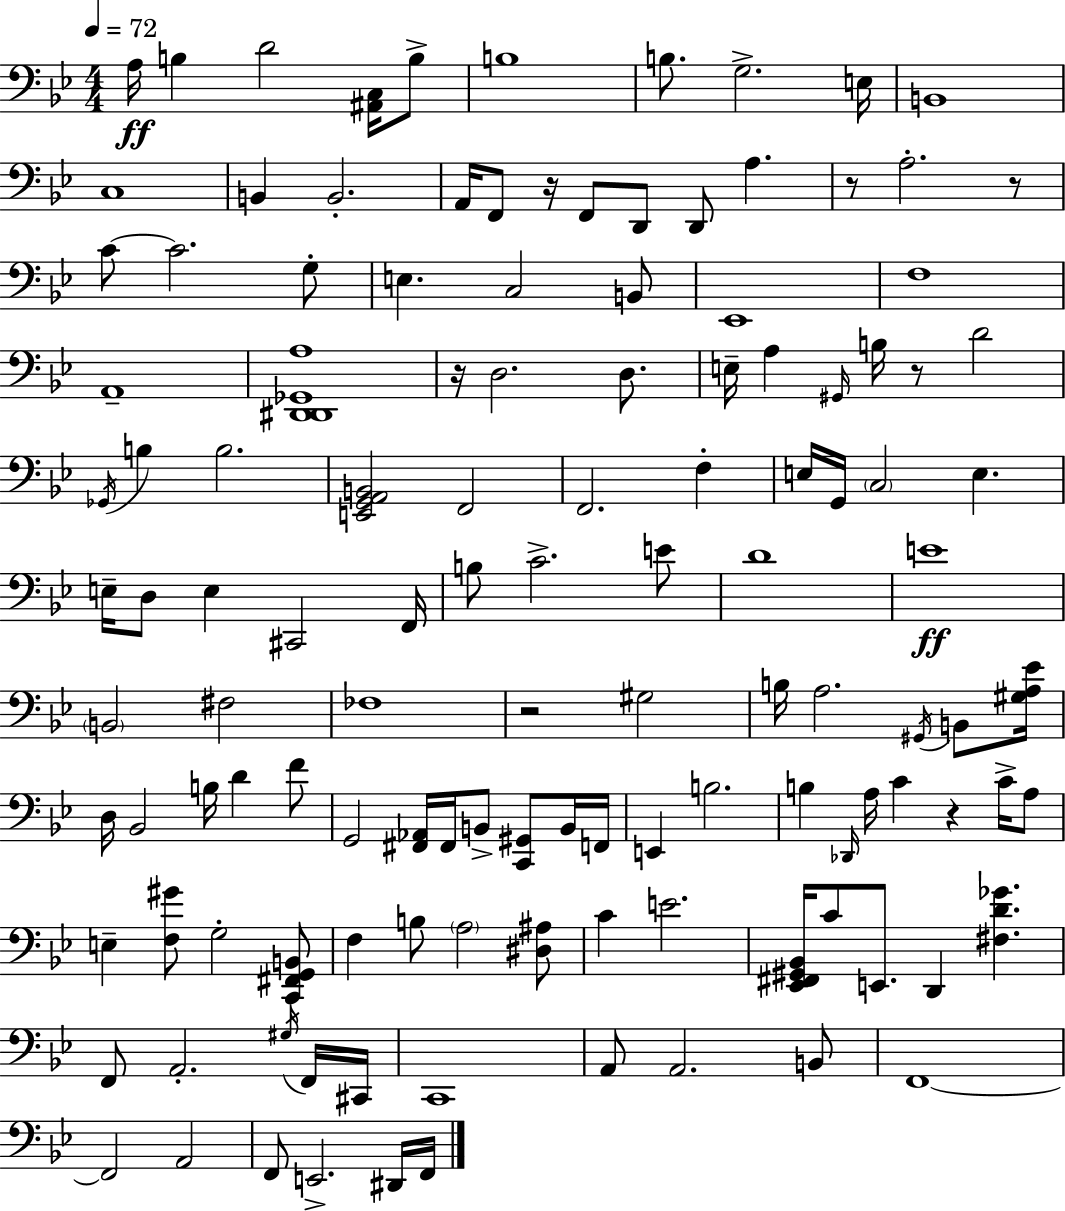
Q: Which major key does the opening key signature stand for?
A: Bb major